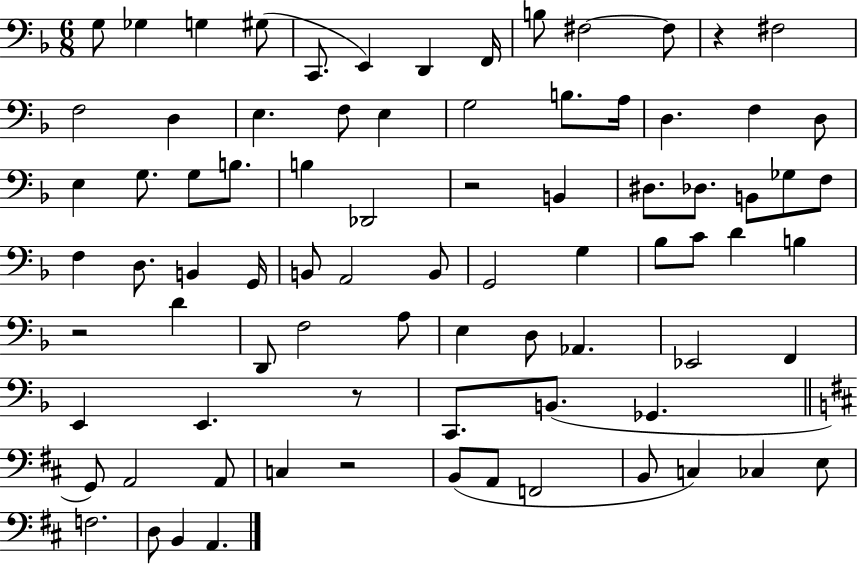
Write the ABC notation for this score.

X:1
T:
M:6/8
L:1/8
K:F clef=bass
G, _G,2 =G,2 (^G, | C,,3/2 E,,2) D,,2 F,,/2 | =B, ^F,4- ^F, | z2 ^F,4 |
F,4 D,2 | E,3 F, E,2 | G,4 =B,3/2 A,/2 | D,3 F,2 D, |
E,2 G,3/2 G, =B,3/2 | =B,2 _D,,4 | z4 =B,,2 | ^D,3/2 _D,3/2 =B,, _G, F, |
F,2 D,3/2 =B,,2 G,,/2 | =B,, A,,4 =B,, | G,,4 G,2 | B, C D2 =B,2 |
z4 D2 | D,, F,4 A, | E,2 D, _A,,3 | _E,,4 F,,2 |
E,,2 E,,3 z | C,,3/2 (=B,,3/2 _G,,3 ||
K:D clef=bass
G,,) A,,4 A,, | =C,2 z4 | (B,, A,, =F,,4 | B,, =C,2) _C,2 E, |
=F,6 | D, B,,2 A,,3 |]